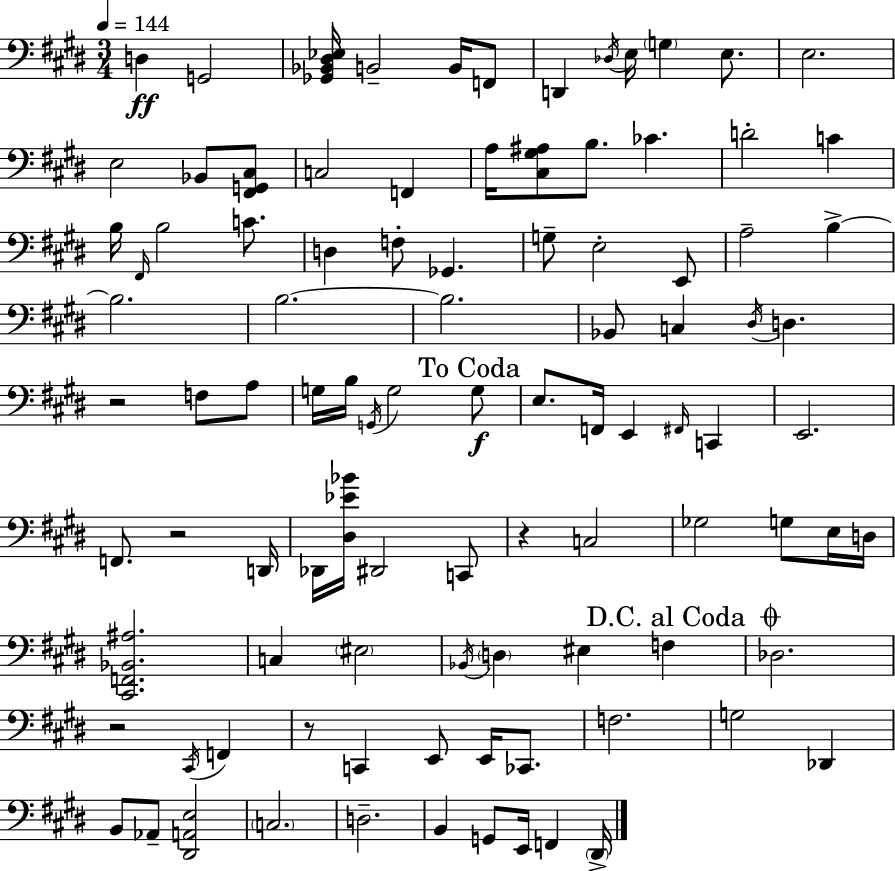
{
  \clef bass
  \numericTimeSignature
  \time 3/4
  \key e \major
  \tempo 4 = 144
  d4\ff g,2 | <ges, bes, dis ees>16 b,2-- b,16 f,8 | d,4 \acciaccatura { des16 } e16 \parenthesize g4 e8. | e2. | \break e2 bes,8 <fis, g, cis>8 | c2 f,4 | a16 <cis gis ais>8 b8. ces'4. | d'2-. c'4 | \break b16 \grace { fis,16 } b2 c'8. | d4 f8-. ges,4. | g8-- e2-. e,8 | a2-- b4->~ | \break b2. | b2.~ | b2. | bes,8 c4 \acciaccatura { dis16 } d4. | \break r2 f8 a8 | g16 b16 \acciaccatura { g,16 } g2 g8\f | \once \override Score.RehearsalMark.break-visibility = #begin-of-line-invisible \once \override Score.RehearsalMark.self-alignment-X = #RIGHT \mark "To Coda" e8. f,16 e,4 \grace { fis,16 } c,4 | e,2. | \break f,8. r2 d,16 | des,16 <dis ees' bes'>16 dis,2 c,8 | r4 c2 | ges2 g8 e16 d16 | \break <cis, f, bes, ais>2. | c4 \parenthesize eis2 | \acciaccatura { bes,16 } \parenthesize d4 eis4 f4 | \once \override Score.RehearsalMark.break-visibility = #begin-of-line-invisible \once \override Score.RehearsalMark.self-alignment-X = #RIGHT \mark "D.C. al Coda" <>^\markup { \musicglyph "scripts.coda" } des2. | \break r2 \acciaccatura { cis,16 } f,4 | r8 c,4 e,8 e,16 ces,8. | f2. | g2 des,4 | \break b,8 aes,8-- <dis, a, e>2 | \parenthesize c2. | d2.-- | b,4 g,8 e,16 f,4 \parenthesize dis,16-> | \break \bar "|."
}